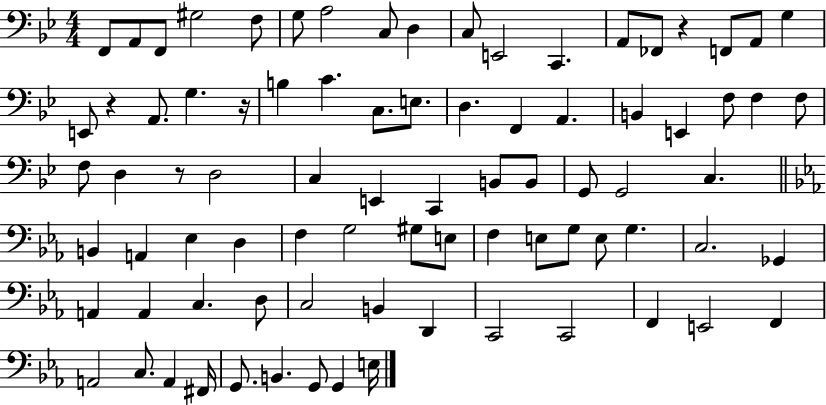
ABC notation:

X:1
T:
M:4/4
L:1/8
K:Bb clef=bass
F,, A,, F,, ^G,4 F, | G, A,4 C, D,2 | C, =E,,4 C,,3 | A,, _F,, z2 =F,, A,, G,2 |
=E,, z2 A,,3/2 G,3 z/2 | =B,2 C3 C,3/2 =E,3/2 | D,3 F,,2 A,,3 | =B,,2 =E,,2 F, F,2 F, |
F, D,2 z D,4 | C,2 =E,,2 C,,2 =B,, =B,, | G,, G,,4 C,3 ||
K:Cm clef=bass
=B,,2 =A,,2 E,2 D,2 | F,2 G,4 ^G, =E, | F,2 =E, G, =E, G,3 | C,6 _G,,2 |
=A,,2 =A,,2 C,3 D, | C,4 =B,,2 D,,2 | C,,4 C,,4 | F,,2 =E,,4 F,,2 |
=A,,4 C,3/2 =A,,2 ^F,,/2 | G,,3/2 =B,,3 G,, G,,2 =E,/2 |]